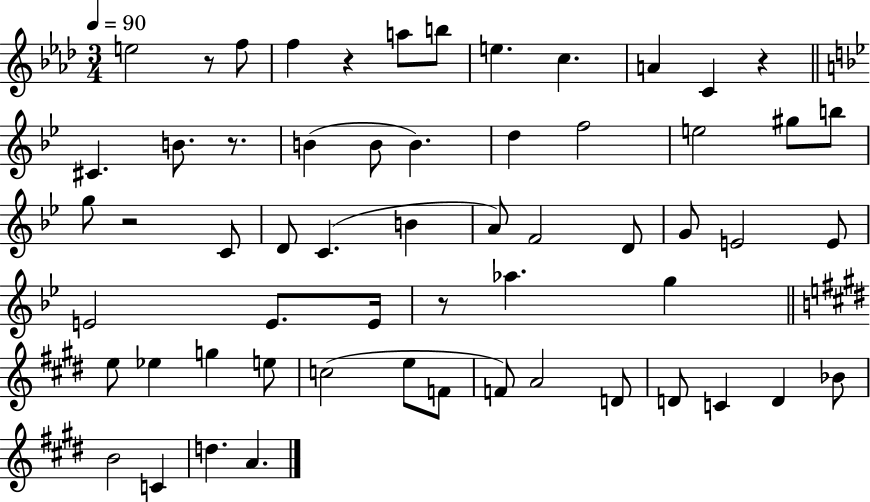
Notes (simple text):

E5/h R/e F5/e F5/q R/q A5/e B5/e E5/q. C5/q. A4/q C4/q R/q C#4/q. B4/e. R/e. B4/q B4/e B4/q. D5/q F5/h E5/h G#5/e B5/e G5/e R/h C4/e D4/e C4/q. B4/q A4/e F4/h D4/e G4/e E4/h E4/e E4/h E4/e. E4/s R/e Ab5/q. G5/q E5/e Eb5/q G5/q E5/e C5/h E5/e F4/e F4/e A4/h D4/e D4/e C4/q D4/q Bb4/e B4/h C4/q D5/q. A4/q.